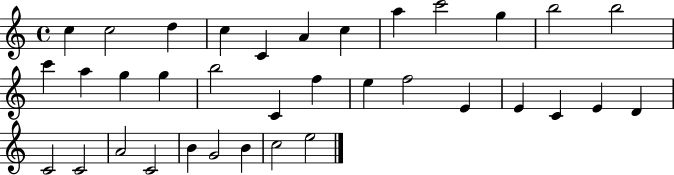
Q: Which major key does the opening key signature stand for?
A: C major